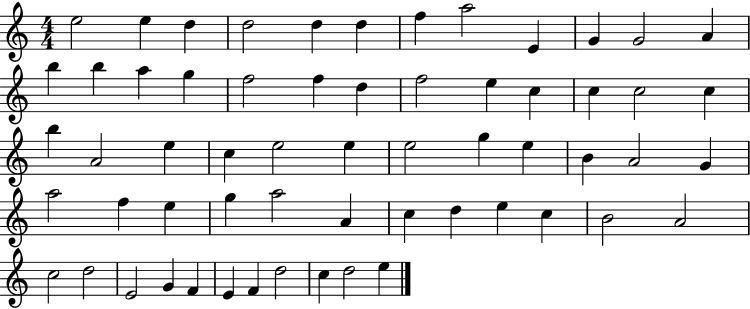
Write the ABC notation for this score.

X:1
T:
M:4/4
L:1/8
K:C
e4 e2 d2 | d4 d2 d2 | f2 a4 E2 | G2 G4 A2 |
b2 b2 a2 g2 | f4 f2 d2 | f4 e2 c2 | c2 c4 c2 |
b2 A4 e2 | c2 e4 e2 | e4 g2 e2 | B2 A4 G2 |
a4 f2 e2 | g2 a4 A2 | c2 d2 e2 c2 | B4 A4 |
c4 d4 | E4 G2 F2 | E2 F2 d4 | c2 d4 e2 |]